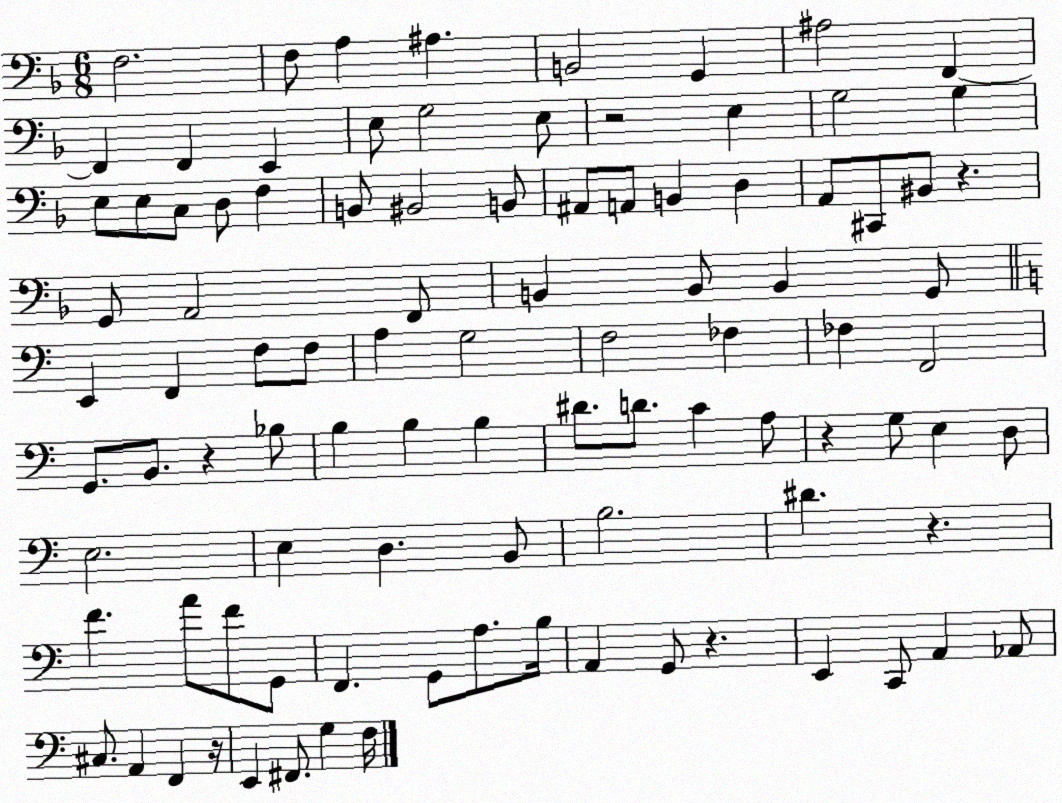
X:1
T:
M:6/8
L:1/8
K:F clef=bass
F,6 | F, A,2 ^A,3 | =B,,4 G,,2 | ^A,4 F,,2- |
F,,2 F,,2 E,,2 | E, G,4 E, | z4 E,2 | G,4 G,2 |
E, E, C, D, F,2 | =B,, ^B,,4 =B,, | ^A,, =A,, =B,,2 D,2 | A,, ^C,, ^B,, z3 |
G,, A,,4 F,, | =B,,2 =B,, =B,,2 G,, ||
K:Am clef=bass
E,,2 F,,2 F, F, | A,2 G,4 | F,4 _F,2 | _F,2 =F,,4 |
G,,3/2 B,,3/2 z2 _B, | B,2 B,2 B,2 | ^D3/2 =D3/2 C2 A, | z2 G, E,2 D, |
E,6 | E,2 D,3 B,, | B,6 | ^D3 z3 |
F3 A F G,, | F,,3 G,, A,3/2 B,/2 | A,,2 G,, z3 | E,,2 C,, A,,2 _A,, |
^C,3/2 A,,2 F,,2 z/2 | E,,2 ^F,,3/2 G,2 =F,/2 |]